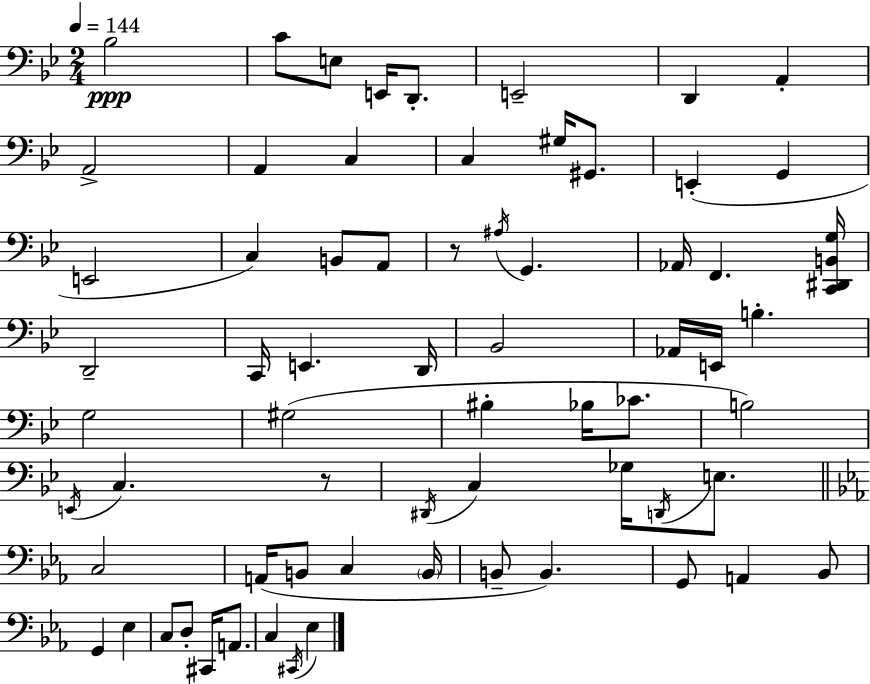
{
  \clef bass
  \numericTimeSignature
  \time 2/4
  \key bes \major
  \tempo 4 = 144
  bes2\ppp | c'8 e8 e,16 d,8.-. | e,2-- | d,4 a,4-. | \break a,2-> | a,4 c4 | c4 gis16 gis,8. | e,4-.( g,4 | \break e,2 | c4) b,8 a,8 | r8 \acciaccatura { ais16 } g,4. | aes,16 f,4. <c, dis, b, g>16 | \break d,2-- | c,16 e,4. d,16 | bes,2 | aes,16 e,16 b4.-. | \break g2 | gis2( | bis4-. bes16 ces'8. | b2) | \break \acciaccatura { e,16 } c4. r8 | \acciaccatura { dis,16 } c4 ges16 \acciaccatura { d,16 } e8. | \bar "||" \break \key c \minor c2 | a,16( b,8 c4 \parenthesize b,16 | b,8-- b,4.) | g,8 a,4 bes,8 | \break g,4 ees4 | c8 d8-. cis,16 a,8. | c4 \acciaccatura { cis,16 } ees4 | \bar "|."
}